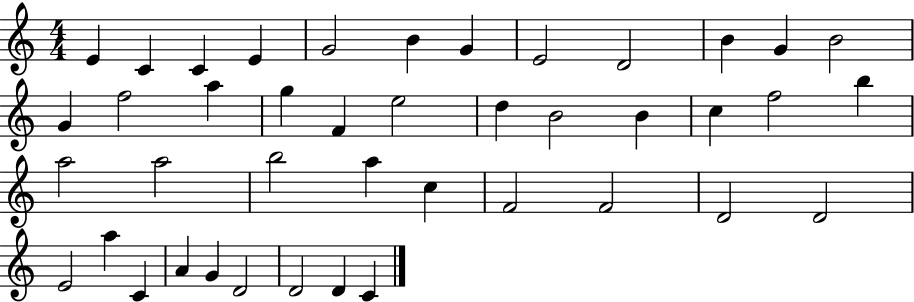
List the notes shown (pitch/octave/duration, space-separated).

E4/q C4/q C4/q E4/q G4/h B4/q G4/q E4/h D4/h B4/q G4/q B4/h G4/q F5/h A5/q G5/q F4/q E5/h D5/q B4/h B4/q C5/q F5/h B5/q A5/h A5/h B5/h A5/q C5/q F4/h F4/h D4/h D4/h E4/h A5/q C4/q A4/q G4/q D4/h D4/h D4/q C4/q